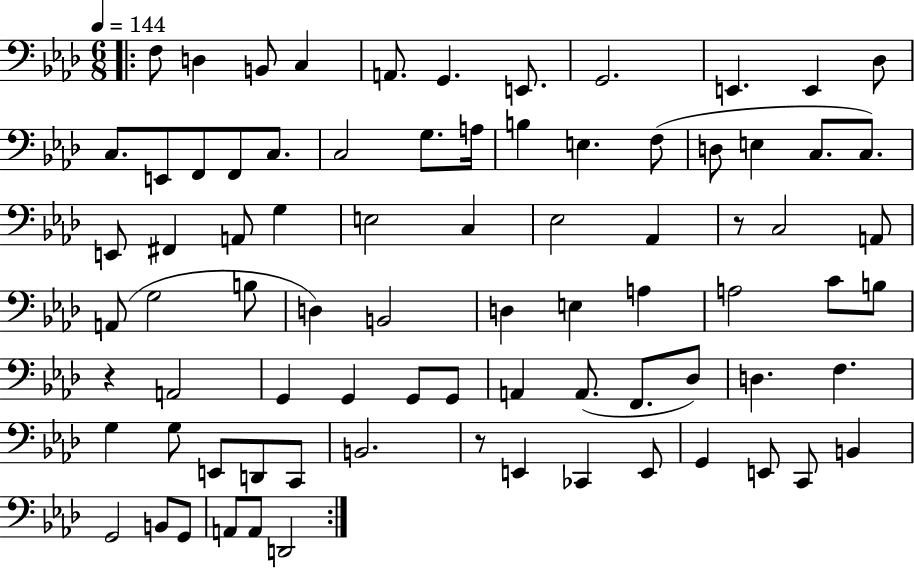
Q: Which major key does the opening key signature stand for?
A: Ab major